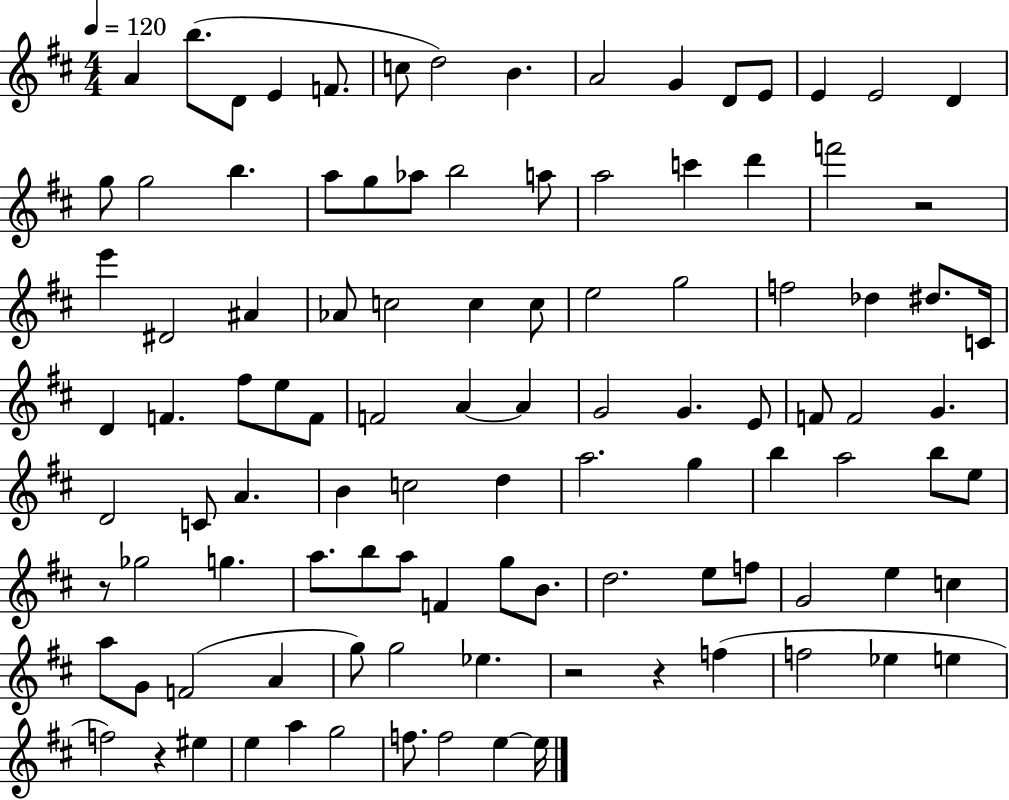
{
  \clef treble
  \numericTimeSignature
  \time 4/4
  \key d \major
  \tempo 4 = 120
  a'4 b''8.( d'8 e'4 f'8. | c''8 d''2) b'4. | a'2 g'4 d'8 e'8 | e'4 e'2 d'4 | \break g''8 g''2 b''4. | a''8 g''8 aes''8 b''2 a''8 | a''2 c'''4 d'''4 | f'''2 r2 | \break e'''4 dis'2 ais'4 | aes'8 c''2 c''4 c''8 | e''2 g''2 | f''2 des''4 dis''8. c'16 | \break d'4 f'4. fis''8 e''8 f'8 | f'2 a'4~ a'4 | g'2 g'4. e'8 | f'8 f'2 g'4. | \break d'2 c'8 a'4. | b'4 c''2 d''4 | a''2. g''4 | b''4 a''2 b''8 e''8 | \break r8 ges''2 g''4. | a''8. b''8 a''8 f'4 g''8 b'8. | d''2. e''8 f''8 | g'2 e''4 c''4 | \break a''8 g'8 f'2( a'4 | g''8) g''2 ees''4. | r2 r4 f''4( | f''2 ees''4 e''4 | \break f''2) r4 eis''4 | e''4 a''4 g''2 | f''8. f''2 e''4~ e''16 | \bar "|."
}